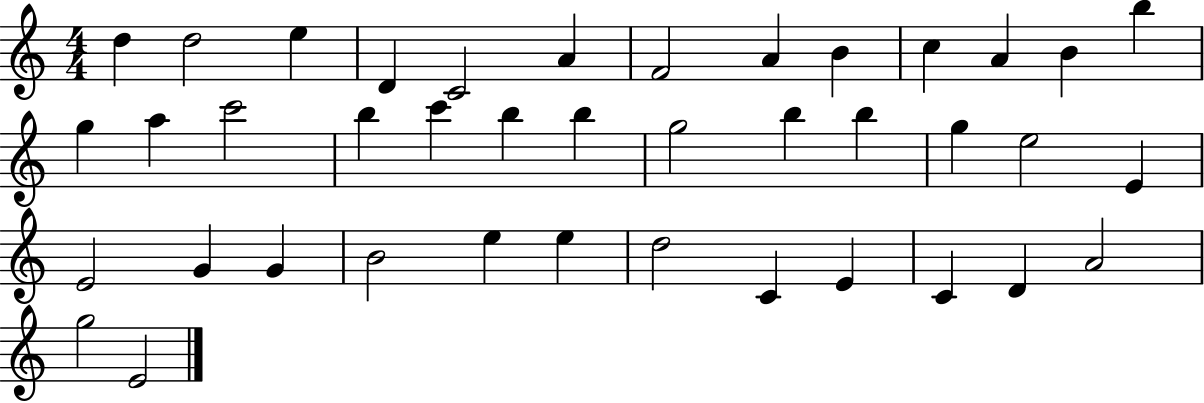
D5/q D5/h E5/q D4/q C4/h A4/q F4/h A4/q B4/q C5/q A4/q B4/q B5/q G5/q A5/q C6/h B5/q C6/q B5/q B5/q G5/h B5/q B5/q G5/q E5/h E4/q E4/h G4/q G4/q B4/h E5/q E5/q D5/h C4/q E4/q C4/q D4/q A4/h G5/h E4/h